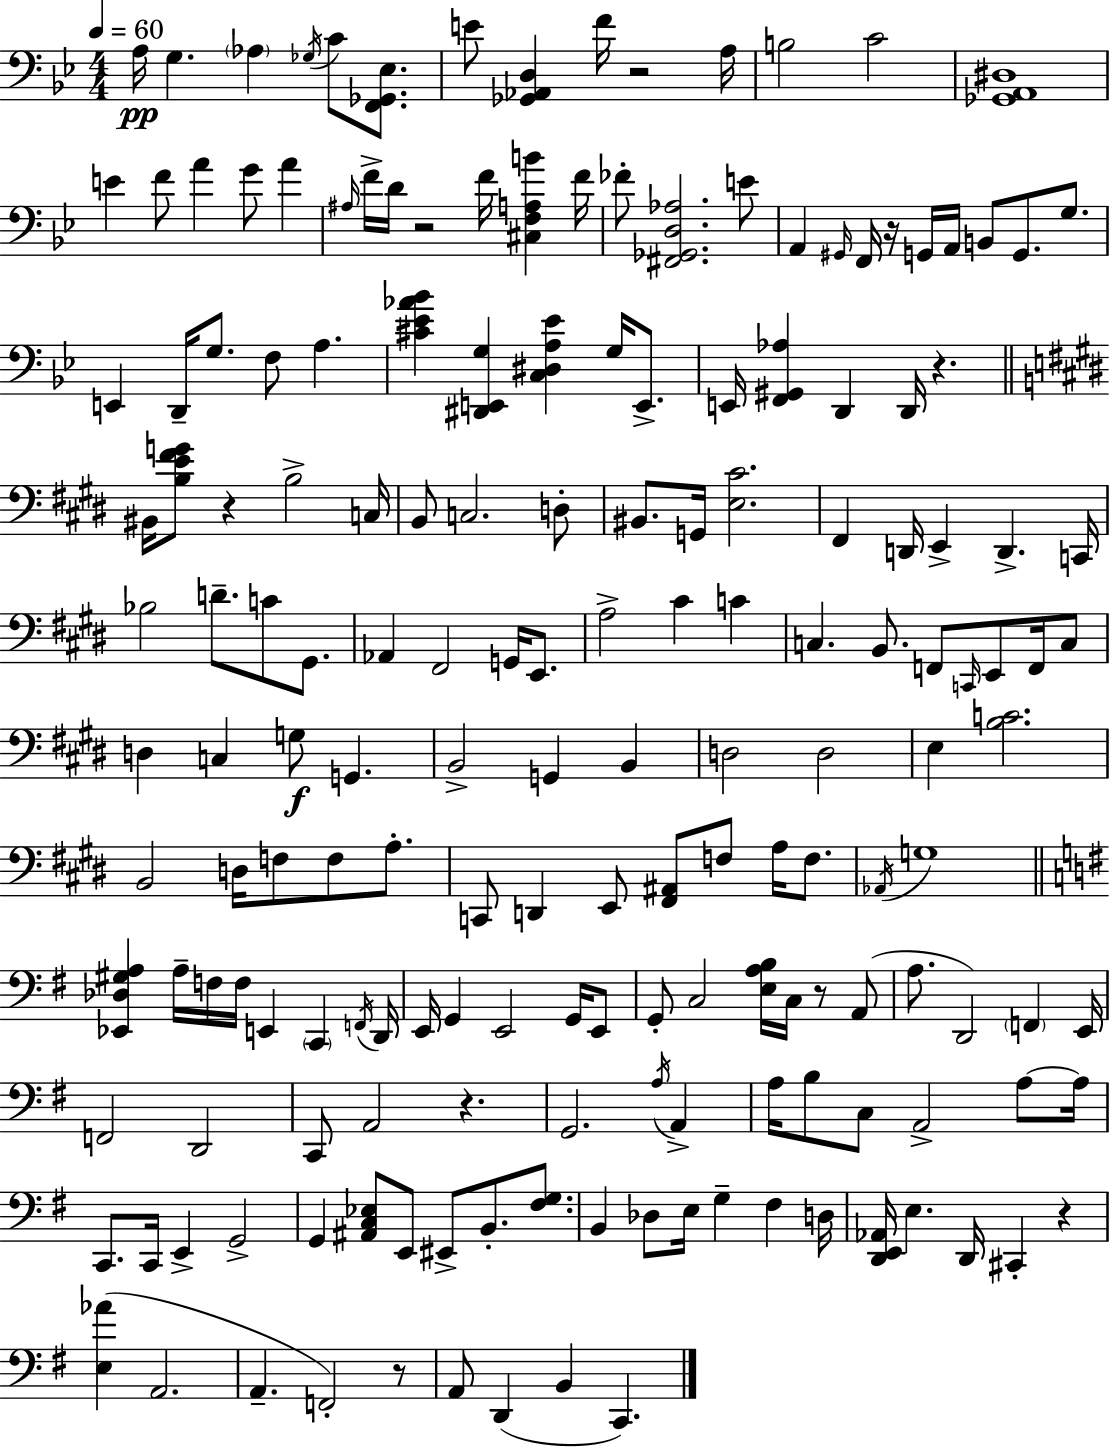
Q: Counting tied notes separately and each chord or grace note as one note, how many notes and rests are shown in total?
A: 179